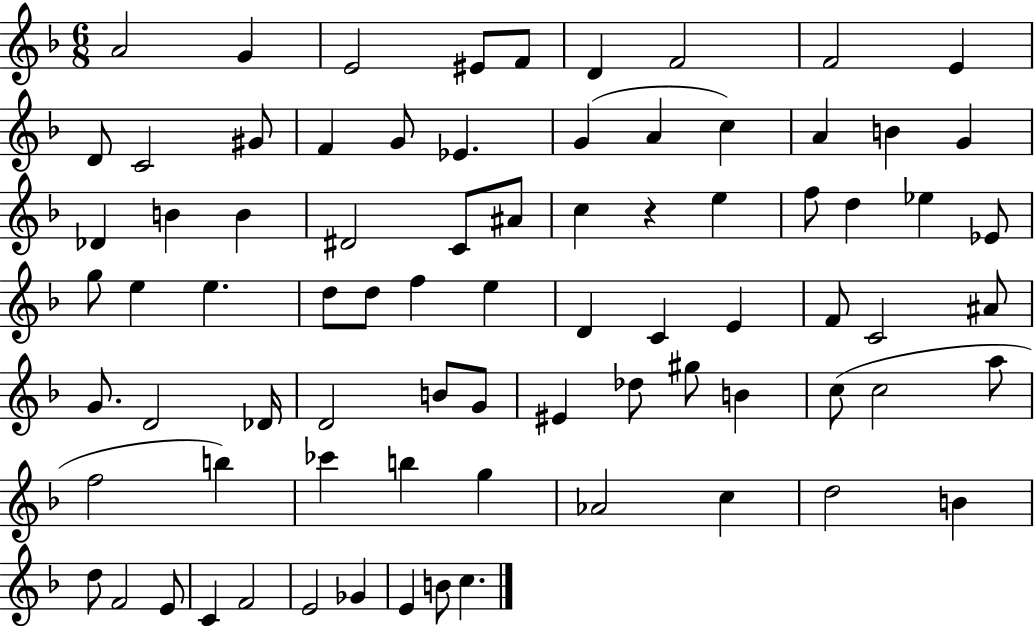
A4/h G4/q E4/h E#4/e F4/e D4/q F4/h F4/h E4/q D4/e C4/h G#4/e F4/q G4/e Eb4/q. G4/q A4/q C5/q A4/q B4/q G4/q Db4/q B4/q B4/q D#4/h C4/e A#4/e C5/q R/q E5/q F5/e D5/q Eb5/q Eb4/e G5/e E5/q E5/q. D5/e D5/e F5/q E5/q D4/q C4/q E4/q F4/e C4/h A#4/e G4/e. D4/h Db4/s D4/h B4/e G4/e E#4/q Db5/e G#5/e B4/q C5/e C5/h A5/e F5/h B5/q Cb6/q B5/q G5/q Ab4/h C5/q D5/h B4/q D5/e F4/h E4/e C4/q F4/h E4/h Gb4/q E4/q B4/e C5/q.